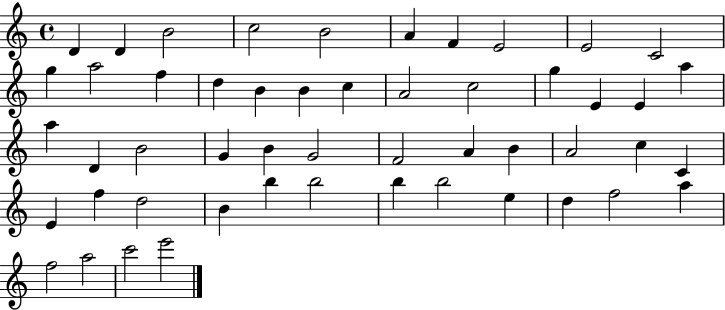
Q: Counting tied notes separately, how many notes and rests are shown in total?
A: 51